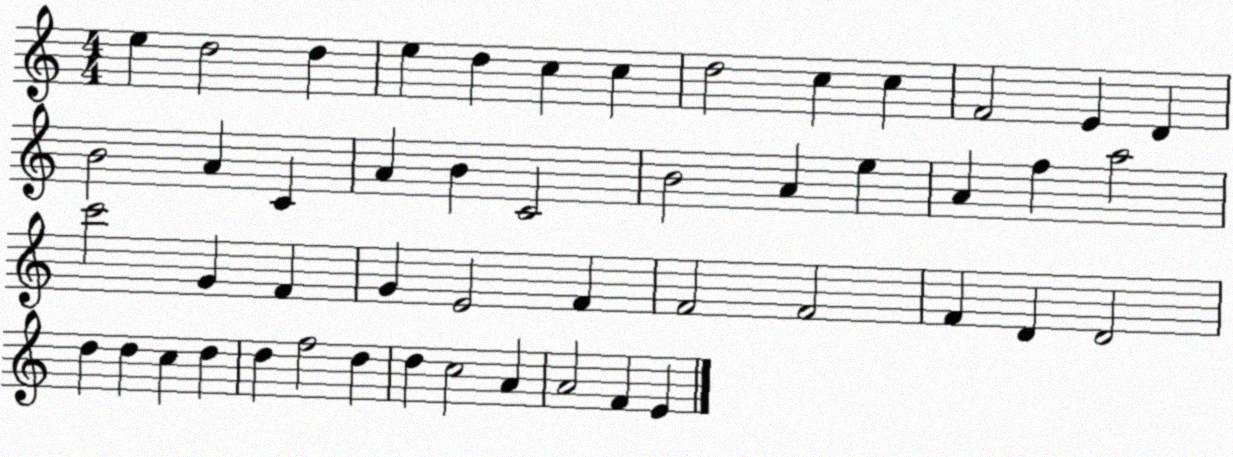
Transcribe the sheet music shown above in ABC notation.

X:1
T:
M:4/4
L:1/8
K:C
e2 d4 d2 | e2 d2 c2 c2 | d4 c2 c2 | F4 E2 D2 |
B4 A2 C2 | A2 B2 C4 | B4 A2 e2 | A2 f2 a4 |
c'4 G2 F2 | G2 E4 F2 | F4 F4 | F2 D2 D4 |
d2 d2 c2 d2 | d2 f4 d2 | d2 c4 A2 | A4 F2 E2 |]